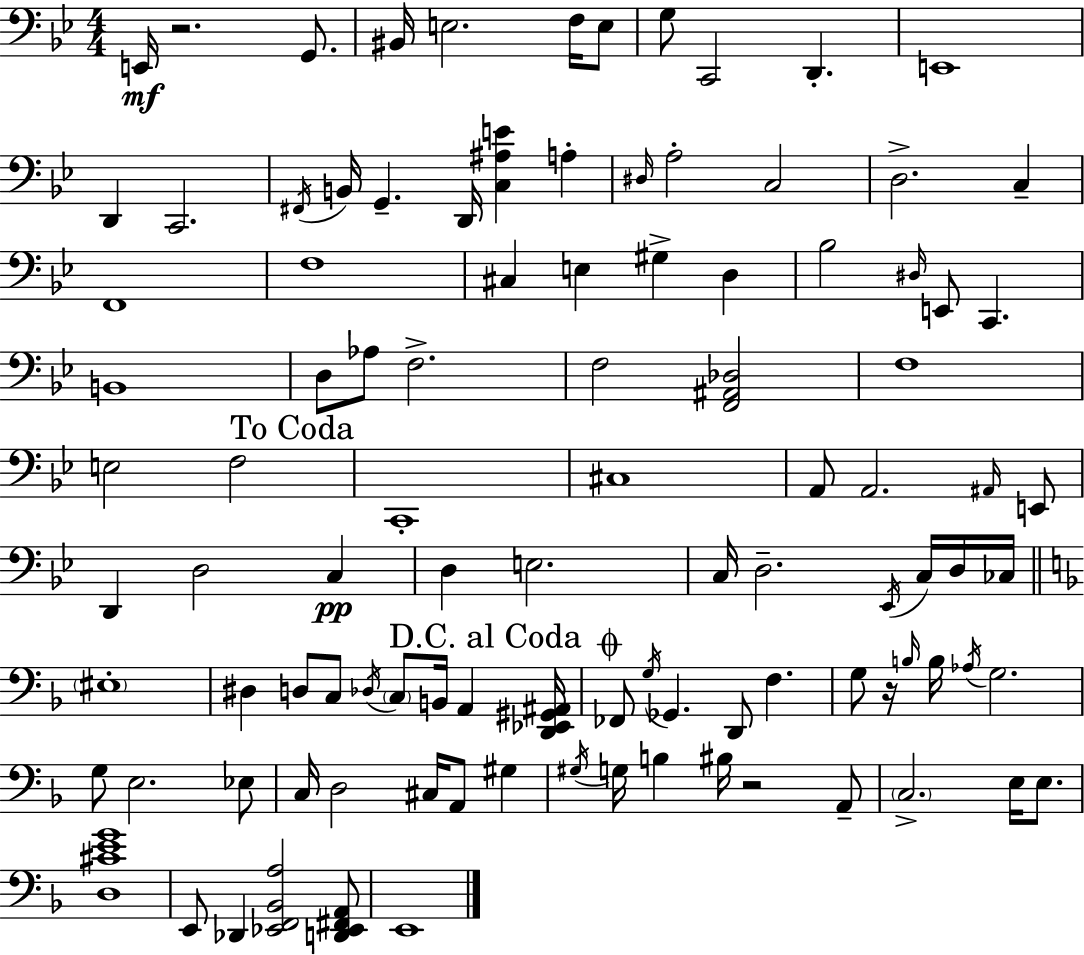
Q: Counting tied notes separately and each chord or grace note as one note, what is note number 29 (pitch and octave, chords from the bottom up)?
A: D3